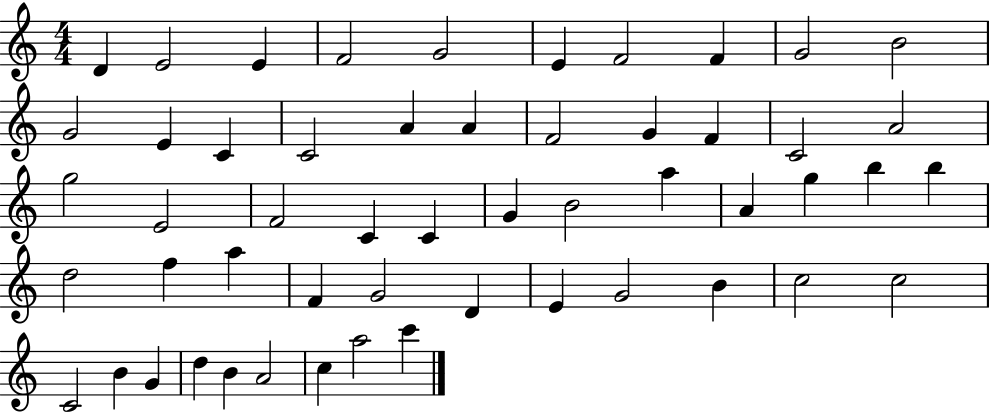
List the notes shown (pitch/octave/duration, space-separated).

D4/q E4/h E4/q F4/h G4/h E4/q F4/h F4/q G4/h B4/h G4/h E4/q C4/q C4/h A4/q A4/q F4/h G4/q F4/q C4/h A4/h G5/h E4/h F4/h C4/q C4/q G4/q B4/h A5/q A4/q G5/q B5/q B5/q D5/h F5/q A5/q F4/q G4/h D4/q E4/q G4/h B4/q C5/h C5/h C4/h B4/q G4/q D5/q B4/q A4/h C5/q A5/h C6/q